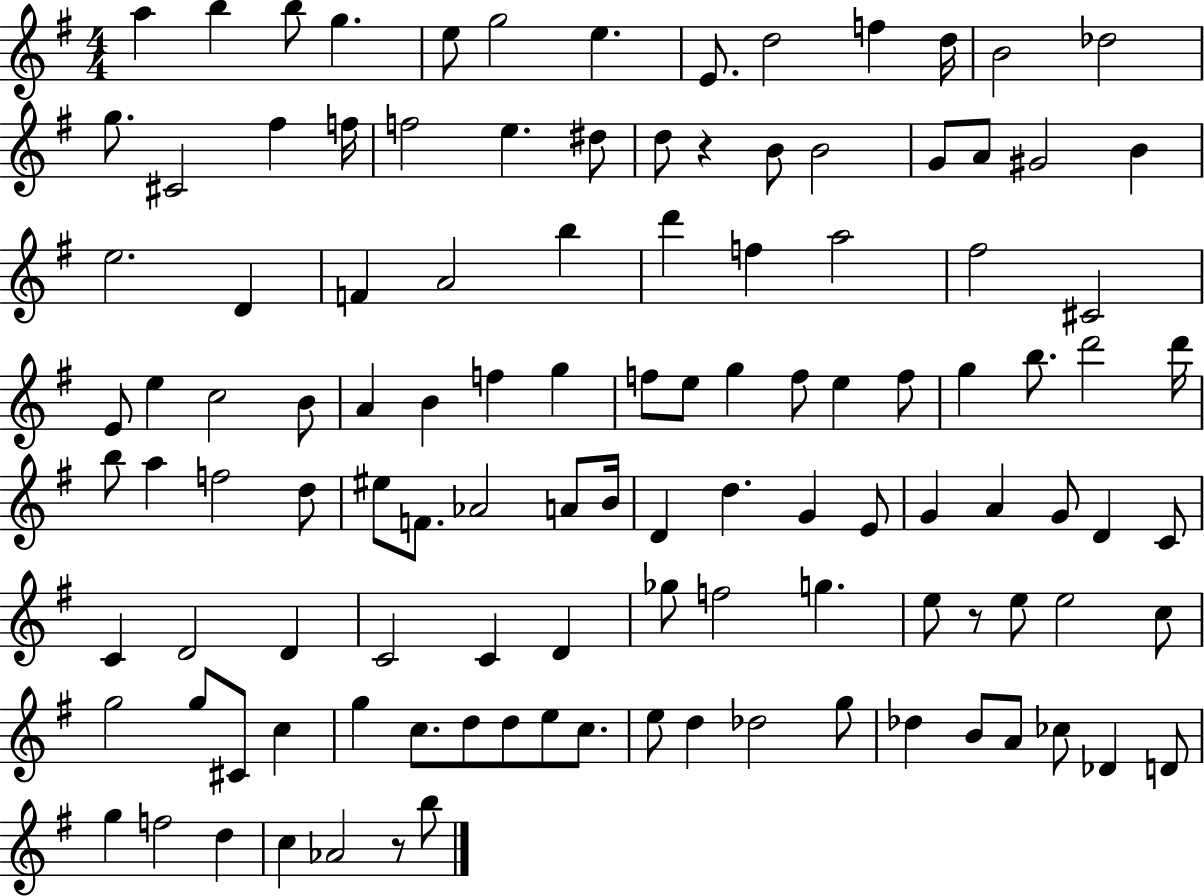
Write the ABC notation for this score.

X:1
T:
M:4/4
L:1/8
K:G
a2 b2 b g3 | e g4 e3 | E3/2 d4 =f2 d/2 | B4 _d4 |
g3/2 ^C4 f2 =f/2 | =f4 e3 ^d | d z2 B B4 | G A ^G4 B2 |
e6 D2 | =F2 A4 b2 | d'2 =f2 a4 | f4 ^C4 |
E e2 c4 B | A2 B2 =f2 g2 | =f e g2 =f e2 =f | g2 b3/2 d'4 d'/2 |
b a2 =f4 d | ^e =F3/2 _A4 =A B/2 | D2 d3 G2 E | G2 A2 G D2 C |
C2 D4 D2 | C4 C2 D2 | _g =f4 =g3 | e z e e4 c |
g4 g ^C =c2 | g2 c3/2 d d e c3/2 | e d2 _d4 g | _d2 B A _c _D2 =D |
g2 =f4 d2 | c2 _A4 z b |]